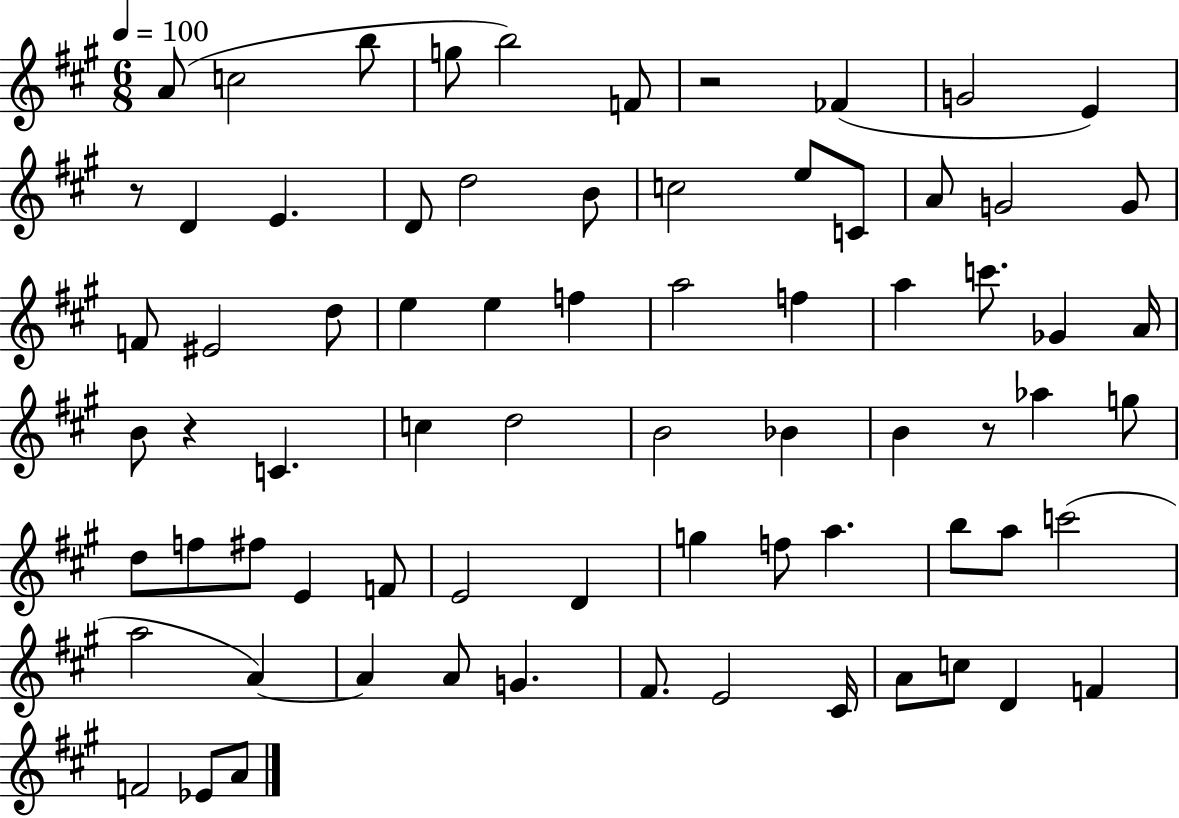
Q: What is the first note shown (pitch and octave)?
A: A4